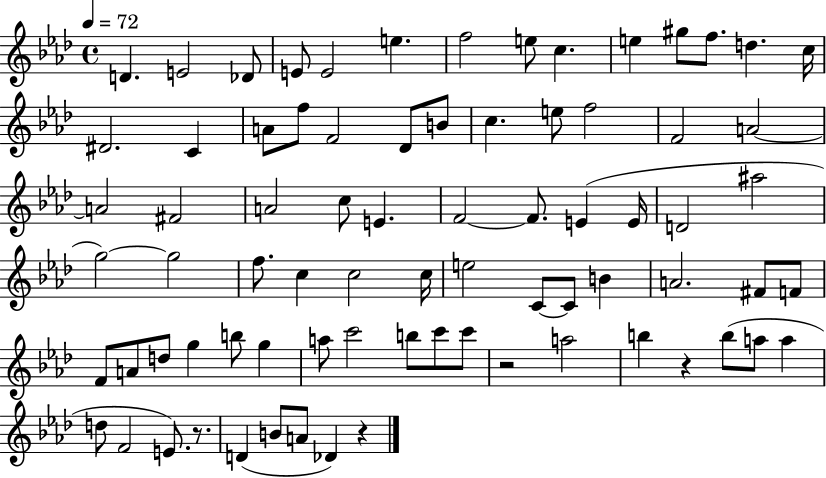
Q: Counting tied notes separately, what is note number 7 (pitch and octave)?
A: F5